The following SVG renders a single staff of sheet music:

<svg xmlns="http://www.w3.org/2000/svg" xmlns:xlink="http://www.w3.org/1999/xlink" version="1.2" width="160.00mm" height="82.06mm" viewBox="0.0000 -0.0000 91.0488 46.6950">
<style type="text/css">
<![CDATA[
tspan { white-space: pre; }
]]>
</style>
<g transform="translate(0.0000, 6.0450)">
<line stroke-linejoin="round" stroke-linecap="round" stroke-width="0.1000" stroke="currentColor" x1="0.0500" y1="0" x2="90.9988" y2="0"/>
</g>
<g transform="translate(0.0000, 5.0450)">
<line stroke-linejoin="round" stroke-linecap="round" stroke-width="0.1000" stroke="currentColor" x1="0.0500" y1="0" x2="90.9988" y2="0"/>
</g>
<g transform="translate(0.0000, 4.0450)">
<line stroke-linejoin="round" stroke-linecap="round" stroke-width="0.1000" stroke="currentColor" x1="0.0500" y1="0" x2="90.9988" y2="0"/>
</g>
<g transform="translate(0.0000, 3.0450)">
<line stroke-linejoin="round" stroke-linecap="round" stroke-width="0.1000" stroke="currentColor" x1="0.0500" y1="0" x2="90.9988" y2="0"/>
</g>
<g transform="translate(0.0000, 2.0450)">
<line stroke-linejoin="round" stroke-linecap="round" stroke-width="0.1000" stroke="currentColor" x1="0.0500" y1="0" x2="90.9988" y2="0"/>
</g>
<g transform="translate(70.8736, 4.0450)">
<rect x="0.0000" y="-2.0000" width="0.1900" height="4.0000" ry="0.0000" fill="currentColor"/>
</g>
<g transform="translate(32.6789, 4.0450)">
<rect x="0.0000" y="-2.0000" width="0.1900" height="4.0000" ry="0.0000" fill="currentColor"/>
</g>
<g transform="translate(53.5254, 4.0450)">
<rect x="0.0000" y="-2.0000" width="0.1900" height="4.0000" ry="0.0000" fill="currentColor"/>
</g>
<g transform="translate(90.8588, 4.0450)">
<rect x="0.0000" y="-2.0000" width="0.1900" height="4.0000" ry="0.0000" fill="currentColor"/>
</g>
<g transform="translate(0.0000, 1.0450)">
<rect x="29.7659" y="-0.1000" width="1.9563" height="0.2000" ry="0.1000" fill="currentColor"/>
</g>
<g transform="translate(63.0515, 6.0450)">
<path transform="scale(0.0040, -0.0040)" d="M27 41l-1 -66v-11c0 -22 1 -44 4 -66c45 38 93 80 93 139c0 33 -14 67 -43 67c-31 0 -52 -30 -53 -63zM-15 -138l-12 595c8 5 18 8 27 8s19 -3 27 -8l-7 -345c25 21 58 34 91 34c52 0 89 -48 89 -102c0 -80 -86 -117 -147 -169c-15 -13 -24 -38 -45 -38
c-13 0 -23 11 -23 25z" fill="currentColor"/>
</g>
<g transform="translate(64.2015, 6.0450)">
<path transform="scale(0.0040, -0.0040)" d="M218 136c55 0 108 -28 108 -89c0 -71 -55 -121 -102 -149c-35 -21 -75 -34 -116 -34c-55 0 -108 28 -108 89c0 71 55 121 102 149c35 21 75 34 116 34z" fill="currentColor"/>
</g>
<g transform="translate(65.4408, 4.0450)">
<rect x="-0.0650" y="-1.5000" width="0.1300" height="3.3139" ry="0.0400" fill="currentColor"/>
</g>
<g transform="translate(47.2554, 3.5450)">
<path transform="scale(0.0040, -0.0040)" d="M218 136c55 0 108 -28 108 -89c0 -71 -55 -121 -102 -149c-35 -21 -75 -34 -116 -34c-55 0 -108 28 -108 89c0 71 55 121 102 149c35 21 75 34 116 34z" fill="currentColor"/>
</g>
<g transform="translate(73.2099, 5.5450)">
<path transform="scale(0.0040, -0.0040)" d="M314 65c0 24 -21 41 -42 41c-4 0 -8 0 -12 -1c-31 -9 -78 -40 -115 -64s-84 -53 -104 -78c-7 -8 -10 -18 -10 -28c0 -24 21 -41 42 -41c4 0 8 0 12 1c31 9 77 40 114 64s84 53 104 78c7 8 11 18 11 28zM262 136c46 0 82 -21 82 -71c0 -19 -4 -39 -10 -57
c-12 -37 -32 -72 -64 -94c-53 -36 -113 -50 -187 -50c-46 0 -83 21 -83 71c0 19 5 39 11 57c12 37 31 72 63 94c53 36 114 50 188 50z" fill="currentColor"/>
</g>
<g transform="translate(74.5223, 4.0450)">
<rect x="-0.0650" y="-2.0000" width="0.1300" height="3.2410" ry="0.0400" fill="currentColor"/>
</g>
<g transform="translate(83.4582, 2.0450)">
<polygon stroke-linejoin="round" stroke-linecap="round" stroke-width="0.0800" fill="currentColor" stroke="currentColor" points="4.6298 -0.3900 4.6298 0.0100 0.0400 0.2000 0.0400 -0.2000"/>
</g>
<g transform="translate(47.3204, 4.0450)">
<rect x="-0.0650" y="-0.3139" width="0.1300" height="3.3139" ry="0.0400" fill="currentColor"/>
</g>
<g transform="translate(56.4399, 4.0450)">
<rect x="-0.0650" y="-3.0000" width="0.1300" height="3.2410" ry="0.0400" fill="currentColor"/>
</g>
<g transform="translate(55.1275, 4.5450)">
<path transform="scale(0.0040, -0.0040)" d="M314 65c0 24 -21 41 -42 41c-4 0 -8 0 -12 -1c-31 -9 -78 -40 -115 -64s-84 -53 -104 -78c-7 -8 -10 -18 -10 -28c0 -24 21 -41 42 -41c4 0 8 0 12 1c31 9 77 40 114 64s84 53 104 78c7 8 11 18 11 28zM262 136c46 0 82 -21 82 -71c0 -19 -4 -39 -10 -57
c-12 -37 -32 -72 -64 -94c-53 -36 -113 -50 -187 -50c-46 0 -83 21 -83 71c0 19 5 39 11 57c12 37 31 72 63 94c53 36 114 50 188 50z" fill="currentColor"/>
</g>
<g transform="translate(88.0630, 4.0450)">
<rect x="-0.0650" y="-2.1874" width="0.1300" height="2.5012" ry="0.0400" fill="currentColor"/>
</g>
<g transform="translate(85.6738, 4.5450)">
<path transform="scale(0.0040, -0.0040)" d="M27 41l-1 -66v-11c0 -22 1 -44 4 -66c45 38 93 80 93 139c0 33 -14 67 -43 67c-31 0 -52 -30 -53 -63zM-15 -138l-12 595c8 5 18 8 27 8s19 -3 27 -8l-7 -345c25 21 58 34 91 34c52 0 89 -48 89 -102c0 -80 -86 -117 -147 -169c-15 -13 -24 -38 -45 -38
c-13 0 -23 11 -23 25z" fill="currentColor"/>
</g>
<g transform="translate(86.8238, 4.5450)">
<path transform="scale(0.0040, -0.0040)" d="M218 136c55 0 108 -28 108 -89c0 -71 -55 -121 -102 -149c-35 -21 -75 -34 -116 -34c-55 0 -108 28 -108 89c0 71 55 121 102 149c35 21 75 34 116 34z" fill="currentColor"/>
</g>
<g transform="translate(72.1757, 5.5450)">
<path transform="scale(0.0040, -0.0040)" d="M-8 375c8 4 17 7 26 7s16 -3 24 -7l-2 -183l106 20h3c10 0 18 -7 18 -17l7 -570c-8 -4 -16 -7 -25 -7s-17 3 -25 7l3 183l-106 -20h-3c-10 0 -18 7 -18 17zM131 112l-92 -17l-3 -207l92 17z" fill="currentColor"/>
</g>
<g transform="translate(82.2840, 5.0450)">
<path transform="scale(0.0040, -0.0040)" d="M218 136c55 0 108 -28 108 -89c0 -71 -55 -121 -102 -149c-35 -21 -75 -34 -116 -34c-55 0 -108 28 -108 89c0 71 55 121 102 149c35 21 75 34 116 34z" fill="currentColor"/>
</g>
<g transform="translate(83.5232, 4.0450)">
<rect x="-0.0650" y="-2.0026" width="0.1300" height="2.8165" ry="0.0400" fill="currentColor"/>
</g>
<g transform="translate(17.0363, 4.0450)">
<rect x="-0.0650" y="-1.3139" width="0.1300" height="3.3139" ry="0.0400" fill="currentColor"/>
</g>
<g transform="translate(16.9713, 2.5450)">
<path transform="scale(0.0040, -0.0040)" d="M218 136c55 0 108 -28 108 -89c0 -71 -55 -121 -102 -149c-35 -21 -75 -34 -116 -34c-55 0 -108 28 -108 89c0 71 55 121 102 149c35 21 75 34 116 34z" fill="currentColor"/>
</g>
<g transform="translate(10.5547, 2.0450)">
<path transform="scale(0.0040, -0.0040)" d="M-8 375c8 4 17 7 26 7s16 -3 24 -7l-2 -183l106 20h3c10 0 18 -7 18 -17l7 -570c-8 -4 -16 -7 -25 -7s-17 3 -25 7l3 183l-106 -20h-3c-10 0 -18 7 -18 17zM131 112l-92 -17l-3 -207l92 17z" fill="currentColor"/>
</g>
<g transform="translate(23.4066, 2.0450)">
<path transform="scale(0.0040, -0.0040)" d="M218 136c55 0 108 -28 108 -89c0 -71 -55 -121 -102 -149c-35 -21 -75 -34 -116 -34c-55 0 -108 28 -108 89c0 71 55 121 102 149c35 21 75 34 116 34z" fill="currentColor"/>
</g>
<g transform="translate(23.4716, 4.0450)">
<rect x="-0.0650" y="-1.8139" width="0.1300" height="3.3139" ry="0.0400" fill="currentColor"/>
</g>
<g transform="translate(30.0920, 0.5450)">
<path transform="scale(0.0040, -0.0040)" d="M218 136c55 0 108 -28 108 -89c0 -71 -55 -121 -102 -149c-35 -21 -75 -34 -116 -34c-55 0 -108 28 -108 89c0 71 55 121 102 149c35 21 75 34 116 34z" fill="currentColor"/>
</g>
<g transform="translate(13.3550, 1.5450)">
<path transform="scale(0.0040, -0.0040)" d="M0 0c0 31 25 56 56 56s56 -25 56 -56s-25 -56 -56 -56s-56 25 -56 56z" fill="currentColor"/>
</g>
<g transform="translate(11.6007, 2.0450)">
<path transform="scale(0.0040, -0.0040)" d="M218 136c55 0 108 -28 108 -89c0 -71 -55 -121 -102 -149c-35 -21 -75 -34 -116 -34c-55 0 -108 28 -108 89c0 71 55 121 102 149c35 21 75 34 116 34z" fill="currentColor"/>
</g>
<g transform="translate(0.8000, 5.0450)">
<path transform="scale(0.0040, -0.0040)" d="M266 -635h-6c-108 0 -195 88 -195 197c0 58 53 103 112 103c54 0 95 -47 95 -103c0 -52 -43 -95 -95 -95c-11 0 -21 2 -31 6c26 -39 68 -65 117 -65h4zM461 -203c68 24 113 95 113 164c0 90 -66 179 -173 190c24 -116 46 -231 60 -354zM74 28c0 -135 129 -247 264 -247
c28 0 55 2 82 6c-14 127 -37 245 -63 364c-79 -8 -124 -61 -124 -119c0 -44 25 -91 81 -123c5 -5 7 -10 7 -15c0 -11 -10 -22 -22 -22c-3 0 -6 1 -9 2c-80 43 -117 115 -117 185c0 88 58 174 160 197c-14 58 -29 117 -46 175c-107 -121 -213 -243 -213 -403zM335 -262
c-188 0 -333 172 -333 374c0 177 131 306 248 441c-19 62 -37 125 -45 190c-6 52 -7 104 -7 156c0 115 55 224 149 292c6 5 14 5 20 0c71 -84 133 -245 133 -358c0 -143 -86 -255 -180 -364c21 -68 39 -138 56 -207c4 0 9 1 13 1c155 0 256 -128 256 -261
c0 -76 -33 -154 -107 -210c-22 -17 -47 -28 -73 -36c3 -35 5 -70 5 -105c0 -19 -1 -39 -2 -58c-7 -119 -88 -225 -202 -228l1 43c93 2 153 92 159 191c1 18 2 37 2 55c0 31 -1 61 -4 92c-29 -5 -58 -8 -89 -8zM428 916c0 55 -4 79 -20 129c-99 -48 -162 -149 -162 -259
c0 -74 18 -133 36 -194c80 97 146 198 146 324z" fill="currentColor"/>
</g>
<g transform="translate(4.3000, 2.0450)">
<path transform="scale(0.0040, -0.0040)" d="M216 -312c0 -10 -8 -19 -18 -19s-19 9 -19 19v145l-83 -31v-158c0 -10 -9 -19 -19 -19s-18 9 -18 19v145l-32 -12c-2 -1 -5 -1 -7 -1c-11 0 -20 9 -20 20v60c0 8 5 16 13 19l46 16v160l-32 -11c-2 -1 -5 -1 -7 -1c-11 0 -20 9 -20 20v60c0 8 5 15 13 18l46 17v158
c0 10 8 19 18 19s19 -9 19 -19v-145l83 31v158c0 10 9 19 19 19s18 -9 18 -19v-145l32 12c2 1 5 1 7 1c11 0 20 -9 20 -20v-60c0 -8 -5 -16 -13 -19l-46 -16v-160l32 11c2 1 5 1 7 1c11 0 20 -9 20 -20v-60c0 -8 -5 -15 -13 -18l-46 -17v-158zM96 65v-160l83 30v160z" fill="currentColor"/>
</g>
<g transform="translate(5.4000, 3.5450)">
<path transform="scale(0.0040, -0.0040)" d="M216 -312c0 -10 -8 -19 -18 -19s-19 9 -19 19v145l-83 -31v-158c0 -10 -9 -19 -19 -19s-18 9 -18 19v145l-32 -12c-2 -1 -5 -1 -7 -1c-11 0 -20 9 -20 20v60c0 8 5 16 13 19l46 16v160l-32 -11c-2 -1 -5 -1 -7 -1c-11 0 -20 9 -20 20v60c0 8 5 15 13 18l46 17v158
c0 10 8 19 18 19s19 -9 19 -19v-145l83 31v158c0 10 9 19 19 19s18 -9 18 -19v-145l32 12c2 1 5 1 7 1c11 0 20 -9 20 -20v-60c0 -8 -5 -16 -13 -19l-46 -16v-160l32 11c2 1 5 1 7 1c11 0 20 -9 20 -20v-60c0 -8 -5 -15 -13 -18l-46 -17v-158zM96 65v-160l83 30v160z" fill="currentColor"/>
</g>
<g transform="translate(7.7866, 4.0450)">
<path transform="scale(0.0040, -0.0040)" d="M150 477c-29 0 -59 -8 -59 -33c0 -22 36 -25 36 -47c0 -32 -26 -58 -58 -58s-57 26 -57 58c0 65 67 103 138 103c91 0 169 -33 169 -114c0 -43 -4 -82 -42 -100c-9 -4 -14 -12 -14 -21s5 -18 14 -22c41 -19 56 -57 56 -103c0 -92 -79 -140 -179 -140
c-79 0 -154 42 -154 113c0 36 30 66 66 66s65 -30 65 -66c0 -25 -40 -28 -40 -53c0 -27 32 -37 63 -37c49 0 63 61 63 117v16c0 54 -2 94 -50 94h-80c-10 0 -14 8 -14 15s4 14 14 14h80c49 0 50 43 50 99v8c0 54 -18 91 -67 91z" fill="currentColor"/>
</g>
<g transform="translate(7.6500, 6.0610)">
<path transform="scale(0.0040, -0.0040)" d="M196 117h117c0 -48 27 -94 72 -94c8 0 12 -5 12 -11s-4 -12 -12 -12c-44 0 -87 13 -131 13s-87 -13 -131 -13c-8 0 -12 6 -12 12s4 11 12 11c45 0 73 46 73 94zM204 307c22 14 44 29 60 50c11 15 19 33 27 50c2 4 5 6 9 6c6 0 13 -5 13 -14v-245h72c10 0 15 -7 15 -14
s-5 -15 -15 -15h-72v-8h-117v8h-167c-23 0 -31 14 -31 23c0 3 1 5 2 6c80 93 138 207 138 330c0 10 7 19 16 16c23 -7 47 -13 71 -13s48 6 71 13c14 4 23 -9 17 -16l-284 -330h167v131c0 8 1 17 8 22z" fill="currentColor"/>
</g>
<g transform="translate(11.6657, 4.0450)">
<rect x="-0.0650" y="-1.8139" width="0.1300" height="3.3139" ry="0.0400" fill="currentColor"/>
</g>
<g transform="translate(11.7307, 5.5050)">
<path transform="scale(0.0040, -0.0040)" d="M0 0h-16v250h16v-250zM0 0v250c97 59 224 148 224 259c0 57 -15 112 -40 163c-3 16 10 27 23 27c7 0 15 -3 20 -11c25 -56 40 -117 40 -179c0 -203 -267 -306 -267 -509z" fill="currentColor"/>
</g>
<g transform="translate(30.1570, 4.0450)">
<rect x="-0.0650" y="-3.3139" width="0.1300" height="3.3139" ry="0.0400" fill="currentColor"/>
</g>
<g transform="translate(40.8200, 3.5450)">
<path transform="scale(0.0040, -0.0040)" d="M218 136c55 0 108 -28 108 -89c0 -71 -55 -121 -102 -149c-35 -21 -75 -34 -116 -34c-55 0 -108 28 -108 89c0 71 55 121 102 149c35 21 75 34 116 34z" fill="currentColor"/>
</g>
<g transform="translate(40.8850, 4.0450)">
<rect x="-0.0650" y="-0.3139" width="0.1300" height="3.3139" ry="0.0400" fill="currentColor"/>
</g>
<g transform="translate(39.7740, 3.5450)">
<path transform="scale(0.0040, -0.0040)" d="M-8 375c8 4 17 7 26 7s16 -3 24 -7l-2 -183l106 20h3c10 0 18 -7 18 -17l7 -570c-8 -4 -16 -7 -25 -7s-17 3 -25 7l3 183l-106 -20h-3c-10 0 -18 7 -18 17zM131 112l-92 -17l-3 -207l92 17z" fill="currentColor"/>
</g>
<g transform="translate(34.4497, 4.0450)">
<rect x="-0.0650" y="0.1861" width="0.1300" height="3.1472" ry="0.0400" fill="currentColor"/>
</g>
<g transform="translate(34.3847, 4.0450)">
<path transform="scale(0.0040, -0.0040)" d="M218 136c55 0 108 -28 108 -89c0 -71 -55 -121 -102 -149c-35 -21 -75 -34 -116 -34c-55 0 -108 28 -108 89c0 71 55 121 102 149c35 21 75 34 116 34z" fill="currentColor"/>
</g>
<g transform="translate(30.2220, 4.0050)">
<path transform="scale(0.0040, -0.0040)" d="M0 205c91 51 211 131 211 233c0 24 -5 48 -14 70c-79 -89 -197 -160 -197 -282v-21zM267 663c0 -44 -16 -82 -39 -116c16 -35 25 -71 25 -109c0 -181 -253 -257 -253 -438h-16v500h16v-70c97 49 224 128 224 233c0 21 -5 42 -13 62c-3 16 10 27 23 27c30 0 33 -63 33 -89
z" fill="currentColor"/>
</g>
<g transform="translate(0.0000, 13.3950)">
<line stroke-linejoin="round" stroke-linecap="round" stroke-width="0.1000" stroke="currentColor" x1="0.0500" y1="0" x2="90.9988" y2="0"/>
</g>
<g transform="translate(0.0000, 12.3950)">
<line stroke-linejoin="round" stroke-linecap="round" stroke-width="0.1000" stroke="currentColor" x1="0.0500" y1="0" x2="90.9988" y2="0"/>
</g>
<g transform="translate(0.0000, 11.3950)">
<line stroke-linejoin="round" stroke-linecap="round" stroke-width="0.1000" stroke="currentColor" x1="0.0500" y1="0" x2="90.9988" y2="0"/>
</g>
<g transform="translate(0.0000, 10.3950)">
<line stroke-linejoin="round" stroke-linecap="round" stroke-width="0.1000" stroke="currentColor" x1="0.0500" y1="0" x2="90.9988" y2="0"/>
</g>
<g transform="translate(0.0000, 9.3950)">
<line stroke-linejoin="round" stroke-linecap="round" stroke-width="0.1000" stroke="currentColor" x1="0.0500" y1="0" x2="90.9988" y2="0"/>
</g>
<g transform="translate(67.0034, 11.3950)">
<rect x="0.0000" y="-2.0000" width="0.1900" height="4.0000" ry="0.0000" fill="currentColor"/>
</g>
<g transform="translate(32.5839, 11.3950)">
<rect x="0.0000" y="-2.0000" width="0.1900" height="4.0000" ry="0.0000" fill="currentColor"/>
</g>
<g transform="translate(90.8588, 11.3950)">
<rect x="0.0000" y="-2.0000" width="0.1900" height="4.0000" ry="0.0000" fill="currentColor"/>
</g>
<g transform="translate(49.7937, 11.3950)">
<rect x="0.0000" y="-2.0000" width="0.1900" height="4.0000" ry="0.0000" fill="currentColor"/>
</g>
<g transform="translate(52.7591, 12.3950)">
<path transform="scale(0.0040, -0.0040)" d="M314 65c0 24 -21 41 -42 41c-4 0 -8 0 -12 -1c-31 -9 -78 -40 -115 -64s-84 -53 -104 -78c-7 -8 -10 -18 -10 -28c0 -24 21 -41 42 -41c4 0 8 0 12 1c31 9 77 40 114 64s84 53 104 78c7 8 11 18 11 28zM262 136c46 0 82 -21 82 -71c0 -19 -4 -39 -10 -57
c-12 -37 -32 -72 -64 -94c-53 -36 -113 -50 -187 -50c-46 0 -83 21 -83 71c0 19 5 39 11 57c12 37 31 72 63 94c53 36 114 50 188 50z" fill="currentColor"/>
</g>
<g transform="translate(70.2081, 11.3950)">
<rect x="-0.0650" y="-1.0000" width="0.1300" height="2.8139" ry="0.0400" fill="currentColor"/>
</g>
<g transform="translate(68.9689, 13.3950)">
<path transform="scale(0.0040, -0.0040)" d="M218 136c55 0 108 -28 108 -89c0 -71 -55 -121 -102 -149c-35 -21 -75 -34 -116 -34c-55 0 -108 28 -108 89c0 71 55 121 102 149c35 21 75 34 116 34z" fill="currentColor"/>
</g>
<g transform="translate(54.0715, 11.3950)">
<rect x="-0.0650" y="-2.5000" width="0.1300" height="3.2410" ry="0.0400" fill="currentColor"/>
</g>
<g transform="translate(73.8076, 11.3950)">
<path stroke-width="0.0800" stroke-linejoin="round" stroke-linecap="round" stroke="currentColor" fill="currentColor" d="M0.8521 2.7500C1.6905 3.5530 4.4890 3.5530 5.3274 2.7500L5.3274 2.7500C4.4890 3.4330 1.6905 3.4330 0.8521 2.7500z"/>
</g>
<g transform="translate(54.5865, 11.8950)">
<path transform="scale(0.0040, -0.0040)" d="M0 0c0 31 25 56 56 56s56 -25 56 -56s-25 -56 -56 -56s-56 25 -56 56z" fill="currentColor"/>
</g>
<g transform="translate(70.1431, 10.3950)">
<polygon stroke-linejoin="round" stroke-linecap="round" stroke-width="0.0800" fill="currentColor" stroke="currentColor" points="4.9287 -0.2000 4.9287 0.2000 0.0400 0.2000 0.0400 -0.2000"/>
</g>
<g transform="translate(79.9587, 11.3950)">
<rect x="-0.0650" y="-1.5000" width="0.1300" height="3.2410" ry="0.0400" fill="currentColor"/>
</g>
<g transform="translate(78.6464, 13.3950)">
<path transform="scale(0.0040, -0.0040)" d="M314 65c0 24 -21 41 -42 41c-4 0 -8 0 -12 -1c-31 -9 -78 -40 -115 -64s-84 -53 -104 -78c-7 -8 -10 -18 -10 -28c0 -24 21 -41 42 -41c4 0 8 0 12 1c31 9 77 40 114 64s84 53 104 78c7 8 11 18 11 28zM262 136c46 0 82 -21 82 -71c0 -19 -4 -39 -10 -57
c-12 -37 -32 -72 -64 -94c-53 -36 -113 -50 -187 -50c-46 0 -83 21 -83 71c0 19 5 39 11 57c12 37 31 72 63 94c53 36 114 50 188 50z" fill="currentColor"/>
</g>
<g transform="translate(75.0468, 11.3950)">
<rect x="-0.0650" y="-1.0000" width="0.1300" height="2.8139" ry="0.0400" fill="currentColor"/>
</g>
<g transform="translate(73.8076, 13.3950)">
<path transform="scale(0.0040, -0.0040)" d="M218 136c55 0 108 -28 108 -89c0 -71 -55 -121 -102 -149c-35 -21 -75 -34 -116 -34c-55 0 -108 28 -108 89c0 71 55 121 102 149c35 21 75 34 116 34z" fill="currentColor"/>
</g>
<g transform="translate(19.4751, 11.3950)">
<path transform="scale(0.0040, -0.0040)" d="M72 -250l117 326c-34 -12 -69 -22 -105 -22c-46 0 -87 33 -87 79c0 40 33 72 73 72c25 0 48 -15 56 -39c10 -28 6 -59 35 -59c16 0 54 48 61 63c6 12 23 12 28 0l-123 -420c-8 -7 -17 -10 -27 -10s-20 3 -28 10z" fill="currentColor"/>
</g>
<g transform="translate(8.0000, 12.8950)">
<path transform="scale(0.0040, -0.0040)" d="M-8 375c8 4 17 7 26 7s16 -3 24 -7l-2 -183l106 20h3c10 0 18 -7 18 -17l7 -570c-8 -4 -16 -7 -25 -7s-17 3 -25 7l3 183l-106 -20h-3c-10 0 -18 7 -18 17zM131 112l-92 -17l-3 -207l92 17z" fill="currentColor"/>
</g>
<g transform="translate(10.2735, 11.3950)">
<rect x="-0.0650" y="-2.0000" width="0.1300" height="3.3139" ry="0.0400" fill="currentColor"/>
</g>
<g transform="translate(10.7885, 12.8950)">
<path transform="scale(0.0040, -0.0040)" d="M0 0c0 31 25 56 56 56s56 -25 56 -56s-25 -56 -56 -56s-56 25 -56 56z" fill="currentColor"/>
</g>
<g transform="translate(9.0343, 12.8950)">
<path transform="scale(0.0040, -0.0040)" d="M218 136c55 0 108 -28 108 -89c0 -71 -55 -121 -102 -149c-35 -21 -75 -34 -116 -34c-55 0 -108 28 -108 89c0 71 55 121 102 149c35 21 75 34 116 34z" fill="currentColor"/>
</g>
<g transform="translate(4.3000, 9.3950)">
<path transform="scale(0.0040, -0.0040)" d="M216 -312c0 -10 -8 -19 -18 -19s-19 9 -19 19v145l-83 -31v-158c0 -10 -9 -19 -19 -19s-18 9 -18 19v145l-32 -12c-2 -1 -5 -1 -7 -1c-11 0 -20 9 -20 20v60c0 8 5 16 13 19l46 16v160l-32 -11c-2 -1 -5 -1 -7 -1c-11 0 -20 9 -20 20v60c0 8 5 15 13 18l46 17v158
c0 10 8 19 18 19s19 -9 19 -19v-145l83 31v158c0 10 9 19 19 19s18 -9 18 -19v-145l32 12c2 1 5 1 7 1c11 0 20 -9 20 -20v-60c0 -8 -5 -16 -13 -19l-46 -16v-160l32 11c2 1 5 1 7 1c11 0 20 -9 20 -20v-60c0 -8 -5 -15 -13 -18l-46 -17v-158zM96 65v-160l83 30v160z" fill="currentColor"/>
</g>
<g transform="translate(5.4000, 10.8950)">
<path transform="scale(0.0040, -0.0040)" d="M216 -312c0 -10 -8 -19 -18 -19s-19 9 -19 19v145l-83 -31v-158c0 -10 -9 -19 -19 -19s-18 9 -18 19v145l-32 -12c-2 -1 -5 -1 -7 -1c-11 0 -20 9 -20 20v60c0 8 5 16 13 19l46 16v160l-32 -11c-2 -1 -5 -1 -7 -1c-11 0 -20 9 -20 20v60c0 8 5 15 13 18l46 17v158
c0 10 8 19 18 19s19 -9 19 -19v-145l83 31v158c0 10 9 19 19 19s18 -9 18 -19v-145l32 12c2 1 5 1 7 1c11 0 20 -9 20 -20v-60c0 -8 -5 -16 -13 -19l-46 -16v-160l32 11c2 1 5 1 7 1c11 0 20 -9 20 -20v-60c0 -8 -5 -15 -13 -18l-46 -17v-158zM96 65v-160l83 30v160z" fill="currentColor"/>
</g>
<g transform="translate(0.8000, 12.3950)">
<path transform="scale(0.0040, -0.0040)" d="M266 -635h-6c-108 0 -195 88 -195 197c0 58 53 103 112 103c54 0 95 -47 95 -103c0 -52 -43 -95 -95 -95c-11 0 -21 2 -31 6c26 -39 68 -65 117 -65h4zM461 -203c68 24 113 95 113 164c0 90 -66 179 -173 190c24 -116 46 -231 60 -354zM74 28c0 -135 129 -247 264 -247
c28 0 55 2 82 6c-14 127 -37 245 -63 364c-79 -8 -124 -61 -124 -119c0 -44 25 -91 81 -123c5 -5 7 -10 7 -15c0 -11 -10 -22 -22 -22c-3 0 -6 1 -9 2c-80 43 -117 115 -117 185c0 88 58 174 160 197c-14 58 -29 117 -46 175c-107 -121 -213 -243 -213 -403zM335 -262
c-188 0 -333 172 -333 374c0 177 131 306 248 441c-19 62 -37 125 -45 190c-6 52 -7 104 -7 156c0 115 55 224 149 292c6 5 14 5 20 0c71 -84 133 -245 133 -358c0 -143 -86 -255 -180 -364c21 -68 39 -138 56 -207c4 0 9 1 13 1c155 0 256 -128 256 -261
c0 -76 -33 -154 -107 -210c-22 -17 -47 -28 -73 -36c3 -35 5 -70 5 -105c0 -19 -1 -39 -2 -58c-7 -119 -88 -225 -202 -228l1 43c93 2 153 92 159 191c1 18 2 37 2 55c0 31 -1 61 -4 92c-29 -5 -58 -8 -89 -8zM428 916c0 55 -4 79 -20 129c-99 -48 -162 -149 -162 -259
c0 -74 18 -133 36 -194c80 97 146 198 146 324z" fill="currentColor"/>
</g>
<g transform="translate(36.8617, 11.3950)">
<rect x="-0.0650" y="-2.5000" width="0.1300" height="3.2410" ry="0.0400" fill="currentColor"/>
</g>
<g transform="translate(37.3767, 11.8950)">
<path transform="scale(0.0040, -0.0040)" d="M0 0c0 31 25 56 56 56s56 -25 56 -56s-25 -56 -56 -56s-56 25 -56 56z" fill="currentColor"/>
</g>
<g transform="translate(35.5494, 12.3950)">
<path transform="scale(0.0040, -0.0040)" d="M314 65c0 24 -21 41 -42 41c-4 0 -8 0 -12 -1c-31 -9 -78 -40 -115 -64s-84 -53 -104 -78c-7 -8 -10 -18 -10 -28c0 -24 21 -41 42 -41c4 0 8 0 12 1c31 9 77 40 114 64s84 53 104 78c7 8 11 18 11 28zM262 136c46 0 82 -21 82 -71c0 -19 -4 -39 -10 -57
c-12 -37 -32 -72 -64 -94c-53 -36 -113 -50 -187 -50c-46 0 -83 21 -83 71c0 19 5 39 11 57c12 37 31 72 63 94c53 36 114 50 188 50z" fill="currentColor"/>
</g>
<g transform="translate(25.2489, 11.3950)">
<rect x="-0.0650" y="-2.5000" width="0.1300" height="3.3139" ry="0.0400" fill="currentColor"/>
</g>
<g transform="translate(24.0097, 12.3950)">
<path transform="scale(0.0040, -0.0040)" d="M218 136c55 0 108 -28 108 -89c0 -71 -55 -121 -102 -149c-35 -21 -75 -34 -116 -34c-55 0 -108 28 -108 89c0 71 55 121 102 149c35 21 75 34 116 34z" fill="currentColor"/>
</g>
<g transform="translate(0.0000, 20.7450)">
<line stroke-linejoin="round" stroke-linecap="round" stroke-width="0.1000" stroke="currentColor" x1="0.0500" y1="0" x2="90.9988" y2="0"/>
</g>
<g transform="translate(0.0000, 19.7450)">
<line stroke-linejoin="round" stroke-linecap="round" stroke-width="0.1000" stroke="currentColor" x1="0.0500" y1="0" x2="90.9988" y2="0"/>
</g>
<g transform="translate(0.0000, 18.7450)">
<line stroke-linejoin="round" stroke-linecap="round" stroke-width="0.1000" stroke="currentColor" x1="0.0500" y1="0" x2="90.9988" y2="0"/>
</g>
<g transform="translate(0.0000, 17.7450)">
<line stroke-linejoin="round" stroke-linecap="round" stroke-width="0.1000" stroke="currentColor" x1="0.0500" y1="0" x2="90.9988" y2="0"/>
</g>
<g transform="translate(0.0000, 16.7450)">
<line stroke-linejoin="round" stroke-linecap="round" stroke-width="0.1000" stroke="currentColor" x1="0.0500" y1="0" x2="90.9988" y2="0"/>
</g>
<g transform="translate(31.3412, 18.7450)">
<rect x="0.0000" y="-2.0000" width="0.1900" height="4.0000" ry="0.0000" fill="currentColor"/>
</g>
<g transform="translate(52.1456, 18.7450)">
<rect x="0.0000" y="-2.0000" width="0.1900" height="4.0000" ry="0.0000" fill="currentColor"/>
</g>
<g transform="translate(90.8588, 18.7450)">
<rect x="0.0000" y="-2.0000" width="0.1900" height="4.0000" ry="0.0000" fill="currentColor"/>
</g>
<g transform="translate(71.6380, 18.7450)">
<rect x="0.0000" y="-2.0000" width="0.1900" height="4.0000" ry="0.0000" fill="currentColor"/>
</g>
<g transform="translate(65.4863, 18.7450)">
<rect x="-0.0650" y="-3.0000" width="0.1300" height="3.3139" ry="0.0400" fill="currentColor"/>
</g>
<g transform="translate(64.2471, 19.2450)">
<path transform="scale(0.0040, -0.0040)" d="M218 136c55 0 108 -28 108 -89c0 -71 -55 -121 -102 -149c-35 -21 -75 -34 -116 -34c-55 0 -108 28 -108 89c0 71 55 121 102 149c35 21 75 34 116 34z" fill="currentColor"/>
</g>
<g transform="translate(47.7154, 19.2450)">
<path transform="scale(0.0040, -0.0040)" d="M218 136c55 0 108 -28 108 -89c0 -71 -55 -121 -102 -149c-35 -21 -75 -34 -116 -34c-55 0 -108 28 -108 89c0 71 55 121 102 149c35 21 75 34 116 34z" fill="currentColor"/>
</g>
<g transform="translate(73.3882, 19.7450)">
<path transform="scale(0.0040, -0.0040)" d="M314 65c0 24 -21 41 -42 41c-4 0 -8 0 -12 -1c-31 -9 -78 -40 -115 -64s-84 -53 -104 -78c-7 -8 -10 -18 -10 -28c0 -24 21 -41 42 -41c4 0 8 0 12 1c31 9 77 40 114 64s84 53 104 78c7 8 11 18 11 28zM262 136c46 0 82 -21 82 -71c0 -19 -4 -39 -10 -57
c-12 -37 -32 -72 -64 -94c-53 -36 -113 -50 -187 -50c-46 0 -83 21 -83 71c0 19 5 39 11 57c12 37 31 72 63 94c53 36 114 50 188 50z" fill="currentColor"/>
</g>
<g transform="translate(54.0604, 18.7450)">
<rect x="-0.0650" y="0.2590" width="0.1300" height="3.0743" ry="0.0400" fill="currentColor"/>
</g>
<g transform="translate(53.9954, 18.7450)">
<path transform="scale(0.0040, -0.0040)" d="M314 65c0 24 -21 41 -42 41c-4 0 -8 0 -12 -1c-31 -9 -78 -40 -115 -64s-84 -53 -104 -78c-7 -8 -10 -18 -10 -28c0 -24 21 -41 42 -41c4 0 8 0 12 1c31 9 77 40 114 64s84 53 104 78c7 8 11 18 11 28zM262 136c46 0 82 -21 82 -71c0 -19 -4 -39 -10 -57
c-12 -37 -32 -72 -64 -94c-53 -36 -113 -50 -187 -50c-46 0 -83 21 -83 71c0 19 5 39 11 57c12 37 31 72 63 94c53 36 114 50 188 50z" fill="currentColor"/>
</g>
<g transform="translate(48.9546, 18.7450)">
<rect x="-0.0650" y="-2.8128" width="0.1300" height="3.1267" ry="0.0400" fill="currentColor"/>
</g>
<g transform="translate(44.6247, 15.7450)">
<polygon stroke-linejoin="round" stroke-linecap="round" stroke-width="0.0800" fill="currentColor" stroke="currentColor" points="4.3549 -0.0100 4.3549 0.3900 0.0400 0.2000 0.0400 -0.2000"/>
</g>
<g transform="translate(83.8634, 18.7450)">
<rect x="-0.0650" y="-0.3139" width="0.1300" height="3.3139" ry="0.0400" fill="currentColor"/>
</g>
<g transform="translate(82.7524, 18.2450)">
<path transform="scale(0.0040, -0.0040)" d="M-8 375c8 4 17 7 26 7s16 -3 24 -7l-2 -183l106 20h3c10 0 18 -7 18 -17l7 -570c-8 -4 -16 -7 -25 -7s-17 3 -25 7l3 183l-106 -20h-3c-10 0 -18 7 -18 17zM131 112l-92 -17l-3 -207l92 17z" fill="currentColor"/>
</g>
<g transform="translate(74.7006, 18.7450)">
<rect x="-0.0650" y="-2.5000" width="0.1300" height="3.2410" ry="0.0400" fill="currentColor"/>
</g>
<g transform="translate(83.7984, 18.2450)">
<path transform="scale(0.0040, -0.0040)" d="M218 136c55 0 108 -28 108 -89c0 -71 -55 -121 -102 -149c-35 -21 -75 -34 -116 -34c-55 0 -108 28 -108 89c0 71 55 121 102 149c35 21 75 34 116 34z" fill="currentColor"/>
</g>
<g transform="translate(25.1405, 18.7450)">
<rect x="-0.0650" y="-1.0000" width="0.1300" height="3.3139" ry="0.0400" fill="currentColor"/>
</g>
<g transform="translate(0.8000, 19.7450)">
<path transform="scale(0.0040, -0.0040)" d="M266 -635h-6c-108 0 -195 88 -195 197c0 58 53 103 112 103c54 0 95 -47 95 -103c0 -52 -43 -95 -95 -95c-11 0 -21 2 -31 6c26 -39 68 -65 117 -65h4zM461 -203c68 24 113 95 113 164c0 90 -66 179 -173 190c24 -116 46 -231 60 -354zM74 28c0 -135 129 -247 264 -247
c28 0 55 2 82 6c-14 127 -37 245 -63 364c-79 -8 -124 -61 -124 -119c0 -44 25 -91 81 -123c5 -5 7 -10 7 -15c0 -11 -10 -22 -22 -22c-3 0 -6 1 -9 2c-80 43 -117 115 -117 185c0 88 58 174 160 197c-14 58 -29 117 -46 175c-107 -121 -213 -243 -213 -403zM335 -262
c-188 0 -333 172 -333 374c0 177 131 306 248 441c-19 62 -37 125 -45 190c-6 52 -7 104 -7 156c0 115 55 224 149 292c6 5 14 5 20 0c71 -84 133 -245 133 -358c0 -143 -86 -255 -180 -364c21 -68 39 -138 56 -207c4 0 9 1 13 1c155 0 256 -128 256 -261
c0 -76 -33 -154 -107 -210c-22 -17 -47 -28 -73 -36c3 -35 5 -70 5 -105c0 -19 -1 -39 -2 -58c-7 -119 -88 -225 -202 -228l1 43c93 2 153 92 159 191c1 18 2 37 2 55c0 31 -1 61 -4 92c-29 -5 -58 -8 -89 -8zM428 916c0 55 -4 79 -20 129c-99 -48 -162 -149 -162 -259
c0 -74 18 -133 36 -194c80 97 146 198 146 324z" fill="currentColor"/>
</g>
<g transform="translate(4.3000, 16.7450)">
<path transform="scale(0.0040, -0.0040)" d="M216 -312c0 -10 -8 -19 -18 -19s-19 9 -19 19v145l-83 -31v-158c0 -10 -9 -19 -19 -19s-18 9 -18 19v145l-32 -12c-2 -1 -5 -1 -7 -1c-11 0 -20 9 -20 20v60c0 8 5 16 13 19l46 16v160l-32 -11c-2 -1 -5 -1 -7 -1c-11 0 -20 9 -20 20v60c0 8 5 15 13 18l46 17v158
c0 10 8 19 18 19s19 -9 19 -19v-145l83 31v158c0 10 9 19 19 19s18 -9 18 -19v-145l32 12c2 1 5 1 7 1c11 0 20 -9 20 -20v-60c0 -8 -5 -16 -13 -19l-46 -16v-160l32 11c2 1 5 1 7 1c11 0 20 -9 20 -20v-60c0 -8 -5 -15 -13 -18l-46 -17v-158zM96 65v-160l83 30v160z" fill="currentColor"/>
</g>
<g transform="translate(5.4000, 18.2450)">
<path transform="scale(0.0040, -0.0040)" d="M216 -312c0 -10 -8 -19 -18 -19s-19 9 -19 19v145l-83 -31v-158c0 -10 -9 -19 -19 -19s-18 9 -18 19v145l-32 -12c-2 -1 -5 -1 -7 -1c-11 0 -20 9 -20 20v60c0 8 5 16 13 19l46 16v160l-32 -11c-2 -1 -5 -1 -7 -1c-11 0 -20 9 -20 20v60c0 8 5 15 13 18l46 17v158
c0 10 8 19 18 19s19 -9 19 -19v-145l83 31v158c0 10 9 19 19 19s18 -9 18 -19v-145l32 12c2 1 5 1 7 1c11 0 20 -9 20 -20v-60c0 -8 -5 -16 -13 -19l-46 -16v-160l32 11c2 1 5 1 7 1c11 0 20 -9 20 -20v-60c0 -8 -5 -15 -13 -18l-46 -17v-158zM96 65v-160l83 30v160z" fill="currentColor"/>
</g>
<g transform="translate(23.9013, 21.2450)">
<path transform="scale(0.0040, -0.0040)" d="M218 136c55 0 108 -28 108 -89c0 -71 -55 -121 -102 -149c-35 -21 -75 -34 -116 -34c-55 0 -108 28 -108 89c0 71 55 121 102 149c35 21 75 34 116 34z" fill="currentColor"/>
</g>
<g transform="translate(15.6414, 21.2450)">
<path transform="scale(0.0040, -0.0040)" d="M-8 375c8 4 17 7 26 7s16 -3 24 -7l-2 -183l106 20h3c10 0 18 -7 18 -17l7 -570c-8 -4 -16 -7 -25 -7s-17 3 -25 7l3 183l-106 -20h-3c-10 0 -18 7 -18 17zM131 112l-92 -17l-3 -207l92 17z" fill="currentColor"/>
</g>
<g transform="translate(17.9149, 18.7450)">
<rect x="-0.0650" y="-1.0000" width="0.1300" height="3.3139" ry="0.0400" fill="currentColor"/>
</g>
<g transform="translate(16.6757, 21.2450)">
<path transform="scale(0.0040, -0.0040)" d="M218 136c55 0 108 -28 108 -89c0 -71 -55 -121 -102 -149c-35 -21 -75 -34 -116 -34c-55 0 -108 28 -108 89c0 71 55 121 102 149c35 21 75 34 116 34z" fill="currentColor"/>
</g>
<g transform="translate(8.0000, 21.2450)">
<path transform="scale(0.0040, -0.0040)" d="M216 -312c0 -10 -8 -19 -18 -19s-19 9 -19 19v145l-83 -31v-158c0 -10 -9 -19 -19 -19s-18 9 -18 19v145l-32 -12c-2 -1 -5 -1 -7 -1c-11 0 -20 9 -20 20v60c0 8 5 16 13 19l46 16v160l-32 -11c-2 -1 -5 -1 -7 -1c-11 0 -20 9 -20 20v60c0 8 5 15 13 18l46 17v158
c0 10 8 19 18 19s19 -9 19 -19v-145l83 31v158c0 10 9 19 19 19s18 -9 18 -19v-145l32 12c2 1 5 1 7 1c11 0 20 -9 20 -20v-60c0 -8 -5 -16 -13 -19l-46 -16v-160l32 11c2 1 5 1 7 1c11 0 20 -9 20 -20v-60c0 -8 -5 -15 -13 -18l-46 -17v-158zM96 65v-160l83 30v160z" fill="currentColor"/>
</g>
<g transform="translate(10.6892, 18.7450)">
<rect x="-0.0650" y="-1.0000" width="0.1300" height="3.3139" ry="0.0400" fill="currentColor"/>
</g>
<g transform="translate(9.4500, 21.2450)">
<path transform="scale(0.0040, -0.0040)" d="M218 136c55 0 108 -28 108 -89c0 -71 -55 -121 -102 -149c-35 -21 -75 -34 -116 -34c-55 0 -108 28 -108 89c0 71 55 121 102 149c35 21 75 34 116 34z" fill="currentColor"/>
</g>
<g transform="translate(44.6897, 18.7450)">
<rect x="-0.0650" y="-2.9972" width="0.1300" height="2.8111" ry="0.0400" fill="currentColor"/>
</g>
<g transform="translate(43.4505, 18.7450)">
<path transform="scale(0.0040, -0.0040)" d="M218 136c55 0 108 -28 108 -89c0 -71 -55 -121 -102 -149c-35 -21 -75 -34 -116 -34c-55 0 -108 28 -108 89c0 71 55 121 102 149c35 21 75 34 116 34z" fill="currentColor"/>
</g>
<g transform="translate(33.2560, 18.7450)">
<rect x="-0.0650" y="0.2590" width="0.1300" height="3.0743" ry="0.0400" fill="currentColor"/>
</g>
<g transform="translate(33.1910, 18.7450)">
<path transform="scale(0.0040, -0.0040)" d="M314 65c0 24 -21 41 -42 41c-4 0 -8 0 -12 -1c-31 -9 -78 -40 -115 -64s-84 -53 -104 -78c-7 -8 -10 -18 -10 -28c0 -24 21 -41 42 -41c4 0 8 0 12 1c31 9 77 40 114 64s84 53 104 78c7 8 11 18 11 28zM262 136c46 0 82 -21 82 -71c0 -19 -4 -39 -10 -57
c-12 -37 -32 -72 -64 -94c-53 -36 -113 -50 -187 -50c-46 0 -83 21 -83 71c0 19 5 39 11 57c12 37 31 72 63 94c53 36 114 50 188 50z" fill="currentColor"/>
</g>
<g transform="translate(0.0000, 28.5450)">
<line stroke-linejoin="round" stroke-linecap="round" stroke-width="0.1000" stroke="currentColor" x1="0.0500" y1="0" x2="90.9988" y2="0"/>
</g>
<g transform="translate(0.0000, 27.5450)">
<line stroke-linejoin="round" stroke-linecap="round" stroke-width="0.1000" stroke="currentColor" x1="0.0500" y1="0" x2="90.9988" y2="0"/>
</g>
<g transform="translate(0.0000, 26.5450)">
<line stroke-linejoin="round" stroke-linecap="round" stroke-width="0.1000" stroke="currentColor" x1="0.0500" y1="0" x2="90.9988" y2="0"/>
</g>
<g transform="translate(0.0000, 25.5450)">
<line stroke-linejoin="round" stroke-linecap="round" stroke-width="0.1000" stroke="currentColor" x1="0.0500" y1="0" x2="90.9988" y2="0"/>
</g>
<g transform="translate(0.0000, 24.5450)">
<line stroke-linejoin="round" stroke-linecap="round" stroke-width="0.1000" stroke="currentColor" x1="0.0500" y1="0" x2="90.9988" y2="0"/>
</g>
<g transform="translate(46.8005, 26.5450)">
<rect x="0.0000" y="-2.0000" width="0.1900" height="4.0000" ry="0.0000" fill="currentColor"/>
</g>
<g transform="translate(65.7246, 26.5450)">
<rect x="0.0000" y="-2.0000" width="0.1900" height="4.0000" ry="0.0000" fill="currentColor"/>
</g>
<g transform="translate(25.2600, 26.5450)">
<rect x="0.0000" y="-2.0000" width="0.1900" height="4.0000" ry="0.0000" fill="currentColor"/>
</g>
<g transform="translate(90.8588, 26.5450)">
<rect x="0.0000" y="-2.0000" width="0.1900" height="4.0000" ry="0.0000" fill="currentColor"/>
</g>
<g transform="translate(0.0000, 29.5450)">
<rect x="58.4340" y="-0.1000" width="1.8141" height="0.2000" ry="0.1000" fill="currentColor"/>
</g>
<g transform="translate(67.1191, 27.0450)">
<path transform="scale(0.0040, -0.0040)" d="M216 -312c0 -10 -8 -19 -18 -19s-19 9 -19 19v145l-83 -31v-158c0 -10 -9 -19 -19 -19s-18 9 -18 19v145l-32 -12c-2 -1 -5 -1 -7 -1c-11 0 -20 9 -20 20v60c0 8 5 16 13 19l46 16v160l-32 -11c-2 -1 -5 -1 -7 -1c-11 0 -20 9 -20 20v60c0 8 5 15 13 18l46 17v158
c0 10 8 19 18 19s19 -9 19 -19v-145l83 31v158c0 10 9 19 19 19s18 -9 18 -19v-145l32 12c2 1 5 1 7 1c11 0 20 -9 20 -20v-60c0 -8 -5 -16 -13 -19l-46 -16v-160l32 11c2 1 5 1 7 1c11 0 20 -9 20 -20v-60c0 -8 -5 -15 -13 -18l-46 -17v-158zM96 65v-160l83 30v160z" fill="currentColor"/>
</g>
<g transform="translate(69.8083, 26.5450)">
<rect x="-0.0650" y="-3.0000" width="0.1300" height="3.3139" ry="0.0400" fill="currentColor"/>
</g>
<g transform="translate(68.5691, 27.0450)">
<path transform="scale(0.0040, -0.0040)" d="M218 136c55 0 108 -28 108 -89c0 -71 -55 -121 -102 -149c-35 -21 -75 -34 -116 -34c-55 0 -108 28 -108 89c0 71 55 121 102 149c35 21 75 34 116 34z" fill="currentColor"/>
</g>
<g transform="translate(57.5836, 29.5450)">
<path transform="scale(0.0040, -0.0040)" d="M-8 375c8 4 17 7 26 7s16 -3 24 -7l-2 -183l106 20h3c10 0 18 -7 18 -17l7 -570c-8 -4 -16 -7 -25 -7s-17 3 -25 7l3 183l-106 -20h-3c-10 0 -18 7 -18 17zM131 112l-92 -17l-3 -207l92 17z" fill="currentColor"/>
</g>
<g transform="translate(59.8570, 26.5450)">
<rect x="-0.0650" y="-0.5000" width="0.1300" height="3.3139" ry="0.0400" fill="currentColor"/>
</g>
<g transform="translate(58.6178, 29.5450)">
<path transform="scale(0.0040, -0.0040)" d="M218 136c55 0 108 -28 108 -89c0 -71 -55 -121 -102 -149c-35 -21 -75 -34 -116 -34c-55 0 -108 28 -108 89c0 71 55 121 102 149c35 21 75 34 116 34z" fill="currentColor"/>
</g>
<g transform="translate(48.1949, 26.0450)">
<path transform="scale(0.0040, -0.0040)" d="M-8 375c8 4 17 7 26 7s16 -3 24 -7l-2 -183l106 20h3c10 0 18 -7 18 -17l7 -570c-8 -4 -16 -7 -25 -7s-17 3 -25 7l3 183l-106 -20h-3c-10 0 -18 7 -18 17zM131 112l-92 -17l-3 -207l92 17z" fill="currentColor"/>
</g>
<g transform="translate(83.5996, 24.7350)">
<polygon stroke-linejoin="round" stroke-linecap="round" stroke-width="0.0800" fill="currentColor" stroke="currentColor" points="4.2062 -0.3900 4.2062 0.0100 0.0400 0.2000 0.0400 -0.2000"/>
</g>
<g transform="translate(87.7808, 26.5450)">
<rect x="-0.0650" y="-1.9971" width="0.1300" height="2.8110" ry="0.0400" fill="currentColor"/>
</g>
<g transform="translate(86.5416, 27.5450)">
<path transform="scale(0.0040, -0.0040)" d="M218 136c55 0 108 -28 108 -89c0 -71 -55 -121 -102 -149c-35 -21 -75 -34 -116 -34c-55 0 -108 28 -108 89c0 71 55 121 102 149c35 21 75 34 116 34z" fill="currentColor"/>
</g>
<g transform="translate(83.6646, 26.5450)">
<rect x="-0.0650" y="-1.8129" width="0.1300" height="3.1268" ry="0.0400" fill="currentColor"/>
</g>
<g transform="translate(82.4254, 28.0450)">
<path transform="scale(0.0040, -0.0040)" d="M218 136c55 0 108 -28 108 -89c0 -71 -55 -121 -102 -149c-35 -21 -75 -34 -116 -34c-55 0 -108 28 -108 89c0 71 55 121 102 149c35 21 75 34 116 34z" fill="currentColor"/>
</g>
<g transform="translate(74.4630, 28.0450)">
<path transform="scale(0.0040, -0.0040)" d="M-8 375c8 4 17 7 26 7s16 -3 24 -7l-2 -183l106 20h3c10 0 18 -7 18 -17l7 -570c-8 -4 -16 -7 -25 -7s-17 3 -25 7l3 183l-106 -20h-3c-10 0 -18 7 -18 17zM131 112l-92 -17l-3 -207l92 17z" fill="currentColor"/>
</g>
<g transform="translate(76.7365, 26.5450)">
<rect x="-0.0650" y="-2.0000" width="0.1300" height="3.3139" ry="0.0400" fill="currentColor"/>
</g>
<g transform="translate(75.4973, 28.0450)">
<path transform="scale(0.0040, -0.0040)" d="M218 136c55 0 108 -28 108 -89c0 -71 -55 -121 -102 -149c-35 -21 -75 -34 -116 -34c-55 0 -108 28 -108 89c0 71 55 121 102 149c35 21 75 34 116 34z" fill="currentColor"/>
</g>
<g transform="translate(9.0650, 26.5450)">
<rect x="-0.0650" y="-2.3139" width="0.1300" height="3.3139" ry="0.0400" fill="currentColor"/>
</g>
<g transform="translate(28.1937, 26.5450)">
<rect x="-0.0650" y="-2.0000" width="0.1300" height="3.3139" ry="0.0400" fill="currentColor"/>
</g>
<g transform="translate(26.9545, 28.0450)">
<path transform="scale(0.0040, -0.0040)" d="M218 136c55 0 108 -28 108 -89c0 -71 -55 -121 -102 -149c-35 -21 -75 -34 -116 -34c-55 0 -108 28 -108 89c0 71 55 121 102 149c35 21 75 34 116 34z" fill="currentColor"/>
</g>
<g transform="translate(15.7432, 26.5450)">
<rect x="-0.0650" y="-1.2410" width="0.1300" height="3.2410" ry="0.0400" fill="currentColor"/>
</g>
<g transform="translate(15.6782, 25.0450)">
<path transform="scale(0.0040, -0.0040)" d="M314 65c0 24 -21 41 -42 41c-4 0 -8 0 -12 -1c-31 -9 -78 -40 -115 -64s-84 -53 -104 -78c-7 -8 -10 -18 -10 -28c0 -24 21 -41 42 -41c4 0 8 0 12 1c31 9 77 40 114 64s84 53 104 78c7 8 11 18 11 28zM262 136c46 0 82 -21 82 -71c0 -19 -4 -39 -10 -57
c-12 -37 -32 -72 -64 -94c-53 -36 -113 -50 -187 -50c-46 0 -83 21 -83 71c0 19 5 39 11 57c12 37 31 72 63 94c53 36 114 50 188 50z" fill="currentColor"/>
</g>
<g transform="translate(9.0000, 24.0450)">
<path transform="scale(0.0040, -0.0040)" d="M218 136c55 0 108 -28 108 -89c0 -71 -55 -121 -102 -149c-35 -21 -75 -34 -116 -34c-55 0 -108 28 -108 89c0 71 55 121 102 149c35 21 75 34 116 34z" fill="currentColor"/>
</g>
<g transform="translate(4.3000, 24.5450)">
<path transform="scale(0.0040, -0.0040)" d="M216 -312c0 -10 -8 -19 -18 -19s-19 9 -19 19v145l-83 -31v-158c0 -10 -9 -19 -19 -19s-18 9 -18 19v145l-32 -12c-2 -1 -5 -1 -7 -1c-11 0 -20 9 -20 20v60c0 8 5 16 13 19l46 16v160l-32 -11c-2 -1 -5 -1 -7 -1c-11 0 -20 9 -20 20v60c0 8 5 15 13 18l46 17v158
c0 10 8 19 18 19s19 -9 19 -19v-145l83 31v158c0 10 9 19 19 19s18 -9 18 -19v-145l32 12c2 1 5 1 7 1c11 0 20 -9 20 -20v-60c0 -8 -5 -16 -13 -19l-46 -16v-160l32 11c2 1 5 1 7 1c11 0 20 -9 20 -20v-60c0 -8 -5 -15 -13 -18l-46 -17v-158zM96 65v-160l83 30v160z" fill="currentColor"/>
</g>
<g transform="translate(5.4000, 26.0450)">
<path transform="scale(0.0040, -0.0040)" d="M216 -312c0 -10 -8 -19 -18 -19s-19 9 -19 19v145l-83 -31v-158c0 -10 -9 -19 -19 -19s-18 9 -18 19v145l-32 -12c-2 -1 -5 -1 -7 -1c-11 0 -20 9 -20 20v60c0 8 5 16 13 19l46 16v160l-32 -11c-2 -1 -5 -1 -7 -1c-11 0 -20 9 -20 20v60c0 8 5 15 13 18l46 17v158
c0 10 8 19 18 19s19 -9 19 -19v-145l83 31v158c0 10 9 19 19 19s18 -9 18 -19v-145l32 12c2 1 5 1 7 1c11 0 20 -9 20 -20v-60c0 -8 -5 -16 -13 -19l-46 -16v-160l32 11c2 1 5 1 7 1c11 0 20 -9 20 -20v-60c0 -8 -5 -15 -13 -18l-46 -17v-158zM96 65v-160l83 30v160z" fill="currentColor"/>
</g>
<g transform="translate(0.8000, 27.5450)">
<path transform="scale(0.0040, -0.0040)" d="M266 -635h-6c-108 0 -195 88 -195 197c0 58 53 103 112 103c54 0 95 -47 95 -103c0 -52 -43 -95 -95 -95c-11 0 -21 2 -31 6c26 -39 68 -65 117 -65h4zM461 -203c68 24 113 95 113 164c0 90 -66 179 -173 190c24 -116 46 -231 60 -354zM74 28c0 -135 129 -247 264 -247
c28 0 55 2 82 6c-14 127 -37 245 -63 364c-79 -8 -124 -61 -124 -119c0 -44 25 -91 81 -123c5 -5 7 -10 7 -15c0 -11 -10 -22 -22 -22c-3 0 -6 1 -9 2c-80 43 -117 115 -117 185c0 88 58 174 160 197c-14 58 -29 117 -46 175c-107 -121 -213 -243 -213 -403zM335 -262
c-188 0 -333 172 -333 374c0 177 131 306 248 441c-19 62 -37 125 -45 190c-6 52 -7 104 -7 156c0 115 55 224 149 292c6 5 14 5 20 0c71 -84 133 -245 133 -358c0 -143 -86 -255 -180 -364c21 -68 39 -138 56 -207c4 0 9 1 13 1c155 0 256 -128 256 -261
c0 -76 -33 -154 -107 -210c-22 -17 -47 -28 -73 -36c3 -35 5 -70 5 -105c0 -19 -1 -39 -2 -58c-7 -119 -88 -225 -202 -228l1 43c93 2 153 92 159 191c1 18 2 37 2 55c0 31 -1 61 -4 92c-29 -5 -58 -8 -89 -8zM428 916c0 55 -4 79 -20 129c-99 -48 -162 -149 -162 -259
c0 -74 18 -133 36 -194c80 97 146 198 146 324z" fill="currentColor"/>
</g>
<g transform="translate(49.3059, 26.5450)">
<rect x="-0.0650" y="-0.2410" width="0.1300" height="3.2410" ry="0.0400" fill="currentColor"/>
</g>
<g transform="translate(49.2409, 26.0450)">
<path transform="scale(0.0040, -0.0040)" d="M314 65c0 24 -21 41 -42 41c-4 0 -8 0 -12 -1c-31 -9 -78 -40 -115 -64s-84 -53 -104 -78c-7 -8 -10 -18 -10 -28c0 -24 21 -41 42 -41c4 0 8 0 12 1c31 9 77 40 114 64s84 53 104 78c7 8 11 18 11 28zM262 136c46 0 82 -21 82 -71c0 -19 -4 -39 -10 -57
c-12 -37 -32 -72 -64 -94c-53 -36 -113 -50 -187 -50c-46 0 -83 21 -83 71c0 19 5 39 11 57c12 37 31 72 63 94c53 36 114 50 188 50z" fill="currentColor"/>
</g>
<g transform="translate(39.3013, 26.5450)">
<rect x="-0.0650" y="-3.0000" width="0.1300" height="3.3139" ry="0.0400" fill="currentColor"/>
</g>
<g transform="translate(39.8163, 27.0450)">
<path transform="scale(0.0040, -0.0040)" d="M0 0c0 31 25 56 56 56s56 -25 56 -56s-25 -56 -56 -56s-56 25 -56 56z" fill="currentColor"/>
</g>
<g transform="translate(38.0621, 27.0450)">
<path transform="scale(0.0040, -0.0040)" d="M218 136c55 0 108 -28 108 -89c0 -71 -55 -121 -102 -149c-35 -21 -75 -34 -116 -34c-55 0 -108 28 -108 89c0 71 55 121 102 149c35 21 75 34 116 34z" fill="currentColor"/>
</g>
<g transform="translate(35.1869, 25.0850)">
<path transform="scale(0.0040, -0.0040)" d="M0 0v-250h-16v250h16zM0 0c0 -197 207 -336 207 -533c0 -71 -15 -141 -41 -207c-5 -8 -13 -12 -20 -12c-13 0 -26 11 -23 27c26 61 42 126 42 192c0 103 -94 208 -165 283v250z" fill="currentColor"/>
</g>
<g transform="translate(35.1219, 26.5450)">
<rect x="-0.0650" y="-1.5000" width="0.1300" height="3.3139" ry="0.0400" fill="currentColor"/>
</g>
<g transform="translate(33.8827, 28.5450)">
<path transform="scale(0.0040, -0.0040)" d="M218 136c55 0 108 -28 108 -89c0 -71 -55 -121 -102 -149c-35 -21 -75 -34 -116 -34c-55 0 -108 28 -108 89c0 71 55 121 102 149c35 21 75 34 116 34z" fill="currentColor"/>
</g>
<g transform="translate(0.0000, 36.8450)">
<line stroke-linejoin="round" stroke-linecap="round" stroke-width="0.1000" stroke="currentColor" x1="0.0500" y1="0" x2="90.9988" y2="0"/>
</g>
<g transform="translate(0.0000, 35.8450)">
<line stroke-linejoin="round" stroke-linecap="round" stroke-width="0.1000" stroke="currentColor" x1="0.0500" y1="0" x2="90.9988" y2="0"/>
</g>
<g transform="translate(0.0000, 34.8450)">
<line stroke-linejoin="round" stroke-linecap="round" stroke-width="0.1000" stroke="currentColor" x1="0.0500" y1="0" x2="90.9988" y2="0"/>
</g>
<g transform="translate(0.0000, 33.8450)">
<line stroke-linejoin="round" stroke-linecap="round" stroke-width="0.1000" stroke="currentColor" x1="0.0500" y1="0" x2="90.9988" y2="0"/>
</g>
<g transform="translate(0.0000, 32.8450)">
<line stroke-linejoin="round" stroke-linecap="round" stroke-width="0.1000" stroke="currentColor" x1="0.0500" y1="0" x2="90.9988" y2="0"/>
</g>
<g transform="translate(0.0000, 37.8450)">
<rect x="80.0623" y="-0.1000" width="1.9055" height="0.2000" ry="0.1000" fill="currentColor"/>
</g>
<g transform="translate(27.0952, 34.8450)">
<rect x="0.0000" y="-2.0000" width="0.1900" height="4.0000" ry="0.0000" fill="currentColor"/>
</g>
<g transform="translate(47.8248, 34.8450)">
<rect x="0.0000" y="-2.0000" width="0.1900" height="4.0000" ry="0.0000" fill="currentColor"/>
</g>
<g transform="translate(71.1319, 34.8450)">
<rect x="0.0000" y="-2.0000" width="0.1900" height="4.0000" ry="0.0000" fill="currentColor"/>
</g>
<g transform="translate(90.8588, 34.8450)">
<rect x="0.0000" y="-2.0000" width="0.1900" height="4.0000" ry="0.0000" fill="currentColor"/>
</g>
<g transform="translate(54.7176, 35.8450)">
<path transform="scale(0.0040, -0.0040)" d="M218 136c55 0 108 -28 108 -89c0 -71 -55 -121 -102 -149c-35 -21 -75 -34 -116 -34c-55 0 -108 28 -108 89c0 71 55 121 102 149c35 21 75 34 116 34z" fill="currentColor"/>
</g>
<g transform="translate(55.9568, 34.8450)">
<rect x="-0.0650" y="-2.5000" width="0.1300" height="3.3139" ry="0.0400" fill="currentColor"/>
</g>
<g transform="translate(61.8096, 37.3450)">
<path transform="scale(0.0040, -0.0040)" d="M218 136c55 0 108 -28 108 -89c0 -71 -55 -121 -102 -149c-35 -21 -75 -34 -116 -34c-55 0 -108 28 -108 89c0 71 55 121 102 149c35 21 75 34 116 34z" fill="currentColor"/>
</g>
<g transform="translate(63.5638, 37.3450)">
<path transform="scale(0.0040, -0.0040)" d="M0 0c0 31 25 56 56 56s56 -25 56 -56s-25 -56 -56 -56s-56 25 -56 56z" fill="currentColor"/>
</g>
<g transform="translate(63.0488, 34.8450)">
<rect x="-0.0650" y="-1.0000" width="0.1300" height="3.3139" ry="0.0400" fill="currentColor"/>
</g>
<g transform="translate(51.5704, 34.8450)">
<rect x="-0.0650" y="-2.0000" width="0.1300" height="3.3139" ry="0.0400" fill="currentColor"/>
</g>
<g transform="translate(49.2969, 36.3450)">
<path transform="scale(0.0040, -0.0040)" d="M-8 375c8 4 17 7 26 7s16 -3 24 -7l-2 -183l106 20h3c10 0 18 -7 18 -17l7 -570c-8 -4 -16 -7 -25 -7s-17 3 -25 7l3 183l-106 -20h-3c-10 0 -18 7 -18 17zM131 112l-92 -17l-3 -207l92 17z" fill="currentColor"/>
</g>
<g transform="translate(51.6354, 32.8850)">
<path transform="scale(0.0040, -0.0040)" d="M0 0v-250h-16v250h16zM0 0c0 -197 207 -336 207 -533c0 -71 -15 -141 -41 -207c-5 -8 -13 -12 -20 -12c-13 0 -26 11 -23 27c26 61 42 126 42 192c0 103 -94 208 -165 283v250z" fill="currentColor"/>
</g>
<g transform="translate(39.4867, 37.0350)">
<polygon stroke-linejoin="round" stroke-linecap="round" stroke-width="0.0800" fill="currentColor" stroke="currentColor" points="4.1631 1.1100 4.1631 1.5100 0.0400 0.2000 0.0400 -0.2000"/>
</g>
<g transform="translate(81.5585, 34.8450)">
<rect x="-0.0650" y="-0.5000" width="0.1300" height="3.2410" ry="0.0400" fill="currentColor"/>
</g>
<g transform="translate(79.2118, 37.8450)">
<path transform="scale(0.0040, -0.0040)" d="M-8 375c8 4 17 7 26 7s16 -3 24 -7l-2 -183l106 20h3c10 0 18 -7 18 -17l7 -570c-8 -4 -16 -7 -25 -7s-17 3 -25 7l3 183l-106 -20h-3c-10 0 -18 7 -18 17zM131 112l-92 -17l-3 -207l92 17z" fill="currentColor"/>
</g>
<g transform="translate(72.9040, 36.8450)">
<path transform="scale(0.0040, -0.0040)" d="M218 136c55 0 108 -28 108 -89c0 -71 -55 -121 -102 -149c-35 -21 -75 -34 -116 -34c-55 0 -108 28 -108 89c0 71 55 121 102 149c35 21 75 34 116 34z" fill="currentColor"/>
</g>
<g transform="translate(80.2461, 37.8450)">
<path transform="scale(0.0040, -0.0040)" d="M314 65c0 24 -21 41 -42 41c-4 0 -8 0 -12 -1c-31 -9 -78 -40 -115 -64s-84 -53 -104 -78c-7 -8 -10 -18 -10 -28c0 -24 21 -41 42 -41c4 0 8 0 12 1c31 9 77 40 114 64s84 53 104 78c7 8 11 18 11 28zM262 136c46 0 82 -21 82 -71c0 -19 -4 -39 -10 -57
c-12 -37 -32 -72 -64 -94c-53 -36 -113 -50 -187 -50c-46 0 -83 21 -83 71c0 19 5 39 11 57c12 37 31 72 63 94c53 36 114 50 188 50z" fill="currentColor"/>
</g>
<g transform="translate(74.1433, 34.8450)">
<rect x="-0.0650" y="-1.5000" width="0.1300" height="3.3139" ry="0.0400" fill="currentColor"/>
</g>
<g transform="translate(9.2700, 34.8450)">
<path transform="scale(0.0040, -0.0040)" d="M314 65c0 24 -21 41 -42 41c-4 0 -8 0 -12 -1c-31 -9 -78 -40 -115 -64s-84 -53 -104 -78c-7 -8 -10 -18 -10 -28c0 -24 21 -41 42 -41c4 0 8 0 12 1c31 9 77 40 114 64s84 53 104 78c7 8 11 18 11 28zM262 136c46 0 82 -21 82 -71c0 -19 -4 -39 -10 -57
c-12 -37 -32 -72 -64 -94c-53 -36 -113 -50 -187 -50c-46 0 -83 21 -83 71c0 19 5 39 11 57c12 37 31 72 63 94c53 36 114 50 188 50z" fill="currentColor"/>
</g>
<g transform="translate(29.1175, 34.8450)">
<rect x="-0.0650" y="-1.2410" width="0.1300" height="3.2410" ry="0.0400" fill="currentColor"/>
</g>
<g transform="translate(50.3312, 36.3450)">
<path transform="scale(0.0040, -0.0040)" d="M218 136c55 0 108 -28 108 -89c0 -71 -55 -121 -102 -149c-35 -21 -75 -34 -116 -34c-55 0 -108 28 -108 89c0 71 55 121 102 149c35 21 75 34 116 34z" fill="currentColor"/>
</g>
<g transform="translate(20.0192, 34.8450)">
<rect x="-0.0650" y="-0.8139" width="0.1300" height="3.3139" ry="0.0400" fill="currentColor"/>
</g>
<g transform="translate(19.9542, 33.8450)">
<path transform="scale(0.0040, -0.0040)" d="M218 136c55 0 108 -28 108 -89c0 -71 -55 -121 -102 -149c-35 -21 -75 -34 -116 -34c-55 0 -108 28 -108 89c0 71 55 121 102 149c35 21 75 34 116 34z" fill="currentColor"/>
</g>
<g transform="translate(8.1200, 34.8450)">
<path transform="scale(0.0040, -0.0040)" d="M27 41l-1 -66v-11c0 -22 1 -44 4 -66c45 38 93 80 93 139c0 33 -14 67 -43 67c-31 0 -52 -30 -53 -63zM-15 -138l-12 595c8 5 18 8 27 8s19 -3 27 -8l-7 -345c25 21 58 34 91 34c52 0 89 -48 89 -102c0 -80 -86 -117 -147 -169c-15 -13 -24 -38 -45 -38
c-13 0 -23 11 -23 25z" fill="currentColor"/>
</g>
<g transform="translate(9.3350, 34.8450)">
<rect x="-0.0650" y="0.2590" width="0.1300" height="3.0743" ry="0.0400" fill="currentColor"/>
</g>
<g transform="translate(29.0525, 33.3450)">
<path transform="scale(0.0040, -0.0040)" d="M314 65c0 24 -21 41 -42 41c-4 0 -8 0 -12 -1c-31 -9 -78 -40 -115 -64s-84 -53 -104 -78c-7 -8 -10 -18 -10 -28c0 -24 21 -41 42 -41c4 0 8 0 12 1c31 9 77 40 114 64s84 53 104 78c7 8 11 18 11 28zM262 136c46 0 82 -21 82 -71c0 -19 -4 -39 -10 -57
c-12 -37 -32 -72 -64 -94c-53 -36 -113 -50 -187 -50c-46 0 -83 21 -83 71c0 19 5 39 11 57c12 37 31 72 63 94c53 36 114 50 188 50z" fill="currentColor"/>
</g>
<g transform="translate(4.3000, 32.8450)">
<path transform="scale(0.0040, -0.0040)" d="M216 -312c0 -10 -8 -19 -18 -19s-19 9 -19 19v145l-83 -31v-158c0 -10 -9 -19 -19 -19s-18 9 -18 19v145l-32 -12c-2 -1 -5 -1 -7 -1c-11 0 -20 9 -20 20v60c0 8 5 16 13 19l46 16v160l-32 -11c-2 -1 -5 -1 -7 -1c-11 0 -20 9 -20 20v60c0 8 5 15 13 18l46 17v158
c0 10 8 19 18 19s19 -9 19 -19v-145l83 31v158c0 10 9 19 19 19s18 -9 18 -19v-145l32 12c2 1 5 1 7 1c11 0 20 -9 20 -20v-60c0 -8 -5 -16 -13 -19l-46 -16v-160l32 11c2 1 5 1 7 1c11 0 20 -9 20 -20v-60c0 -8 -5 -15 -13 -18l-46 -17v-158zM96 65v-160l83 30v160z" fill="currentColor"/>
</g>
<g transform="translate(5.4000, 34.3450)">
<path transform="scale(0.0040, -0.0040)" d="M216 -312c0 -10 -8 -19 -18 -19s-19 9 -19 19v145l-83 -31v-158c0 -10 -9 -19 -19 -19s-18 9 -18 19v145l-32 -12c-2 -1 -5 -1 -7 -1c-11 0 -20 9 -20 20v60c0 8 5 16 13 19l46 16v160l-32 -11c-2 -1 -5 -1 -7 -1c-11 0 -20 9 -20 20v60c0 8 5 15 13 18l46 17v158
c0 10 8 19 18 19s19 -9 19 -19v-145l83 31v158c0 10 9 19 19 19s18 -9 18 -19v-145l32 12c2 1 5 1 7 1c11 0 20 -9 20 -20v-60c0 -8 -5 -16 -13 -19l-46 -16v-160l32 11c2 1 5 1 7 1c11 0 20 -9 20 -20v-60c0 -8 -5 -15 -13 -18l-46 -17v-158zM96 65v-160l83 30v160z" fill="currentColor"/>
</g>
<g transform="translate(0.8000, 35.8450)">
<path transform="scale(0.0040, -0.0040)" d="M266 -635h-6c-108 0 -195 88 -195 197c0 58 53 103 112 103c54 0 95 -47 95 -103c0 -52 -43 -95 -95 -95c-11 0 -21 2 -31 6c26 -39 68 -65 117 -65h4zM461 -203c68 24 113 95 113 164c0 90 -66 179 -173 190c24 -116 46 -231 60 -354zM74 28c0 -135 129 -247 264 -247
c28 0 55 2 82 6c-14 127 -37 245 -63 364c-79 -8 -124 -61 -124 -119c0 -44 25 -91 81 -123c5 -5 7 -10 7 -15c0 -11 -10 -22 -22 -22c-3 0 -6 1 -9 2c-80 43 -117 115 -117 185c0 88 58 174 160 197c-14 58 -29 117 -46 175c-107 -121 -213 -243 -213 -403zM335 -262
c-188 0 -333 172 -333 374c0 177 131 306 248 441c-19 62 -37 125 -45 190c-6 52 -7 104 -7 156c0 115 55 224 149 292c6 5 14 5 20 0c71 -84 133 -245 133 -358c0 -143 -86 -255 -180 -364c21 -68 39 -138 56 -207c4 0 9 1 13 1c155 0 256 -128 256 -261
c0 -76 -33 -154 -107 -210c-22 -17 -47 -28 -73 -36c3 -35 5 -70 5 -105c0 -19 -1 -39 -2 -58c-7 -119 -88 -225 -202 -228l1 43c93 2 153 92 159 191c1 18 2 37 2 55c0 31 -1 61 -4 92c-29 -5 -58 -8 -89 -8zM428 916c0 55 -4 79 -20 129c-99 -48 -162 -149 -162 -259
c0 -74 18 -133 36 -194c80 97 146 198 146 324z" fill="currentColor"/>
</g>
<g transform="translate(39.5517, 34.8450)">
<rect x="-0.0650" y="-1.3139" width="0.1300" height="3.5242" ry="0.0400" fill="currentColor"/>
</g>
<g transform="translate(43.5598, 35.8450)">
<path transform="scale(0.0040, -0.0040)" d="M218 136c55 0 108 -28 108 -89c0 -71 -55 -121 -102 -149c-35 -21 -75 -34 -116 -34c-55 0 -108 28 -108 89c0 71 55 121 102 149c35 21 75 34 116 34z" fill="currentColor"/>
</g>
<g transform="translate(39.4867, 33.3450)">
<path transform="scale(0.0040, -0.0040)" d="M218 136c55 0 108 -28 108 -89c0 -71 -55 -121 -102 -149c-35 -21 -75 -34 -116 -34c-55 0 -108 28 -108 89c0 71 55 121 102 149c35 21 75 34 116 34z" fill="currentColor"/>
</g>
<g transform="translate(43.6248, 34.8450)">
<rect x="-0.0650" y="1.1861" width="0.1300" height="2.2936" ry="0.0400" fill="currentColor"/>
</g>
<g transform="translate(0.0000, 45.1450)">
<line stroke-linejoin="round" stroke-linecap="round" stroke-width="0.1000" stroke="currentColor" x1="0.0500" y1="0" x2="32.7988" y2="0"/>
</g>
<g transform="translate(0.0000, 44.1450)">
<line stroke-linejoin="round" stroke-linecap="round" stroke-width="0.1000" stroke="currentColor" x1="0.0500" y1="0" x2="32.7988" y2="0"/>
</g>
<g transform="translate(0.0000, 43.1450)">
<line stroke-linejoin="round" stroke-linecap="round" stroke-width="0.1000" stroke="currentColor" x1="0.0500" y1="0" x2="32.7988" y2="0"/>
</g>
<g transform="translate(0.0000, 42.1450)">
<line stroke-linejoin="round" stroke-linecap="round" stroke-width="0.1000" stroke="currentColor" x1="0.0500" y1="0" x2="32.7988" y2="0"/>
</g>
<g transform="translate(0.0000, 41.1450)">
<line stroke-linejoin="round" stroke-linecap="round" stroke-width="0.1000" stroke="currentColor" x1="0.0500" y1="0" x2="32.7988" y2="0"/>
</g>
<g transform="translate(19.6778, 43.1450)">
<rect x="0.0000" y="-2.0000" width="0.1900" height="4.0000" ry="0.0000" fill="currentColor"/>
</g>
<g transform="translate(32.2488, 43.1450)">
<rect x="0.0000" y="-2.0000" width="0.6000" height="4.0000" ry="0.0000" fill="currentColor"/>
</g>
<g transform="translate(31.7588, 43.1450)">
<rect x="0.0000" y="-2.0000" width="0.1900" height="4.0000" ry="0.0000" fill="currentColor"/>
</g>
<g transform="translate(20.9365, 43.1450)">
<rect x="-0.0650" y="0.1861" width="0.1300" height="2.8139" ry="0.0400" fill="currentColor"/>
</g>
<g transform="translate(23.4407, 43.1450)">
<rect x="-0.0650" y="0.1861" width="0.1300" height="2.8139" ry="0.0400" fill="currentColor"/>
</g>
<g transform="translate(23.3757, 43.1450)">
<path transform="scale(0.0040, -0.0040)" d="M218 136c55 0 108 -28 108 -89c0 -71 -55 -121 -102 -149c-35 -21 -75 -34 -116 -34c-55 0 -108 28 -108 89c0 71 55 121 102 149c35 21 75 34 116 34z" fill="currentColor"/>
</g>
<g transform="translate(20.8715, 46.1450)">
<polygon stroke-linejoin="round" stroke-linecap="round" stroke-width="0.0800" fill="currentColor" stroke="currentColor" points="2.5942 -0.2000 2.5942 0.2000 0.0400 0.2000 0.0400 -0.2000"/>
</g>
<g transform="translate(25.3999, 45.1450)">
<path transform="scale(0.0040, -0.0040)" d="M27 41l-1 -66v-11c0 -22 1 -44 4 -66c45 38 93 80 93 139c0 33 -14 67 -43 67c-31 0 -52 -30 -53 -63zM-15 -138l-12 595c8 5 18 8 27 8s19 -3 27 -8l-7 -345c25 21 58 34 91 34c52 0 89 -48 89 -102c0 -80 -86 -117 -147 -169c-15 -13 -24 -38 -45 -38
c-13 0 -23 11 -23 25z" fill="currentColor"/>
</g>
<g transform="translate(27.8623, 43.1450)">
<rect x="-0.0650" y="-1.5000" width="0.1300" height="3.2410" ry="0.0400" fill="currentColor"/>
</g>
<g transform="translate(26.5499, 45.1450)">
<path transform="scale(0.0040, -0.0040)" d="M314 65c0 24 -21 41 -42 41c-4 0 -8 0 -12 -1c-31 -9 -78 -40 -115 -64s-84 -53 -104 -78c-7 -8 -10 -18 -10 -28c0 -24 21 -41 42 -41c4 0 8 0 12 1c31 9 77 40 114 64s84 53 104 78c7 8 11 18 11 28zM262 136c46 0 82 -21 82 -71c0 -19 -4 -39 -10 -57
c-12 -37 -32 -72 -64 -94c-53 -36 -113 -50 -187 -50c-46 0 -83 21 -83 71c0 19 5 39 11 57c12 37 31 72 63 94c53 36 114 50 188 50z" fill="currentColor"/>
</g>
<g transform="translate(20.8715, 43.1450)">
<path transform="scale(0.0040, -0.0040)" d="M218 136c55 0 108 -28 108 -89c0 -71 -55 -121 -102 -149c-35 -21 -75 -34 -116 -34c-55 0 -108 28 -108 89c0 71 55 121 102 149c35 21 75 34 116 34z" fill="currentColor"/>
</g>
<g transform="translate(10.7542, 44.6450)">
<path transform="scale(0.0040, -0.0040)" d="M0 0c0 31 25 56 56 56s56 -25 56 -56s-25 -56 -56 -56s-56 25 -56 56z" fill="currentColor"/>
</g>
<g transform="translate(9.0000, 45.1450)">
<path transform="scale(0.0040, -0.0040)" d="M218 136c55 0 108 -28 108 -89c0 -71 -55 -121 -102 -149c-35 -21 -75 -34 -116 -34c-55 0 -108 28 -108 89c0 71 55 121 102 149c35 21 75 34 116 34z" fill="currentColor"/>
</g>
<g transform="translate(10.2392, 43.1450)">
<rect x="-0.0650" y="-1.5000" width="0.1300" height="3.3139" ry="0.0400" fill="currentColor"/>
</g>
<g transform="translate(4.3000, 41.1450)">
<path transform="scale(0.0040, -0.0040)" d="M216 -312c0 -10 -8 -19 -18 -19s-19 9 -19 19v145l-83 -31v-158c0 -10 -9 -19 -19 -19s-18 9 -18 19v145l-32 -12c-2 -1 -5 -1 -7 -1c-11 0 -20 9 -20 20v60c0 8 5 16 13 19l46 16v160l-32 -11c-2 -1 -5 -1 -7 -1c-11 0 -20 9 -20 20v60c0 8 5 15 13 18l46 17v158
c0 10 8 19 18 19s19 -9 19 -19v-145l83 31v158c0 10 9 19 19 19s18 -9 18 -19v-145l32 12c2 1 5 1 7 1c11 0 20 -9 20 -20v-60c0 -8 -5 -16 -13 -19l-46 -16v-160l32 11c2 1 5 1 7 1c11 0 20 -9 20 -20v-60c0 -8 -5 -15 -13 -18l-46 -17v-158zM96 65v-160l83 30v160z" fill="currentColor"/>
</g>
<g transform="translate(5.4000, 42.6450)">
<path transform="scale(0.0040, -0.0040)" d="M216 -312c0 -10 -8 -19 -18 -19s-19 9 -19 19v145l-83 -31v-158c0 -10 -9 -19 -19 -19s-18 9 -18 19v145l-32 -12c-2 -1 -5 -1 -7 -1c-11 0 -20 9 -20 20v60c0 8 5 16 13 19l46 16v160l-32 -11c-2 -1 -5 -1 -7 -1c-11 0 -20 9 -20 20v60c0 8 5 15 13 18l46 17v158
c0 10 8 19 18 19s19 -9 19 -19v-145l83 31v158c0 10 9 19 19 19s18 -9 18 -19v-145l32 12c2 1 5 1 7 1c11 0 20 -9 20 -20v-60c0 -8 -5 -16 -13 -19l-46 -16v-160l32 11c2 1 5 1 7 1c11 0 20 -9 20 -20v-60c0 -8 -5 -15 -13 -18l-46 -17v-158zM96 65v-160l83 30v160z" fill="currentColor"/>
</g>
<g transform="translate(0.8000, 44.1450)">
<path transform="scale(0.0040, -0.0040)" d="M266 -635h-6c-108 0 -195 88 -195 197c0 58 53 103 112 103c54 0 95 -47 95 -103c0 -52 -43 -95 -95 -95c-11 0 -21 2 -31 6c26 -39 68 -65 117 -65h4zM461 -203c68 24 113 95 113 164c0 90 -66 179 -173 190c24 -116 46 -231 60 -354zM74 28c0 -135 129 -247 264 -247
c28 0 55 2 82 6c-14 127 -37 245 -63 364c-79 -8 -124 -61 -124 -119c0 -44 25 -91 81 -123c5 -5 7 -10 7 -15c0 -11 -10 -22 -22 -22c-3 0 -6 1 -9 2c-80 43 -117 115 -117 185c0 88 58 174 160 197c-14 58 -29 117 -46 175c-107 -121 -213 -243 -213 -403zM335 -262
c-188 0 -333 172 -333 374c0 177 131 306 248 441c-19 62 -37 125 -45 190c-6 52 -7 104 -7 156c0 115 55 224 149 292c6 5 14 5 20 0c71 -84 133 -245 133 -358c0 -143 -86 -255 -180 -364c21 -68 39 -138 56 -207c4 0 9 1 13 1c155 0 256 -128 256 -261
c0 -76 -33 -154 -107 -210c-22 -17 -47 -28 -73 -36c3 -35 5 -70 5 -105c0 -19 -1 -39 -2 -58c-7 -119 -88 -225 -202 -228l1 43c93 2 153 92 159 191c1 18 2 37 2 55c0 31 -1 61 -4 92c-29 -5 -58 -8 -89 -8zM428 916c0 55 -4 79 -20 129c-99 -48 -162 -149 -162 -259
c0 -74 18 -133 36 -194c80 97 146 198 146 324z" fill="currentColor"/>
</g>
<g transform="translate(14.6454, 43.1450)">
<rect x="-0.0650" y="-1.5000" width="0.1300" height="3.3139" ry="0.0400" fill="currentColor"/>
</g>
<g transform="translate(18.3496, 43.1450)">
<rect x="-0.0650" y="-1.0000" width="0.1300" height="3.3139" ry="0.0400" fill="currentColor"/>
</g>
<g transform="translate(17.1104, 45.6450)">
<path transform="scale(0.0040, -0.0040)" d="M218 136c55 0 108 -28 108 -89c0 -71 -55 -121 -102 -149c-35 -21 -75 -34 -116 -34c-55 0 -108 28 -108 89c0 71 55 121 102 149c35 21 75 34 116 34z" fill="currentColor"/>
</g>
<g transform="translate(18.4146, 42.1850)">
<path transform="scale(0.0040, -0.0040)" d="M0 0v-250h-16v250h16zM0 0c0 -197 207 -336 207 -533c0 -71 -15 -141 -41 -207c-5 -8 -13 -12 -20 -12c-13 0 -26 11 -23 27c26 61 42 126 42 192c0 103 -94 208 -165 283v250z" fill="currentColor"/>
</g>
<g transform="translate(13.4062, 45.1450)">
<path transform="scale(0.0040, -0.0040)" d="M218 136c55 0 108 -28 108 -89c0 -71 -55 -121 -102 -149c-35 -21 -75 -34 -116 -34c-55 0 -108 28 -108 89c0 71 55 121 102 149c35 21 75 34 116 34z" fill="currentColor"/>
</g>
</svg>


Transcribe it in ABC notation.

X:1
T:
M:3/4
L:1/8
K:D
=f3/2 e2 =f2 b/2 | B2 =c2 =c2 | A4 _E2 | =F4 G _A |
=F3 z G2 | G6 | G6 | E E- E4 |
^D2 =D2 =D2 | B4 B A | B4 A2 | G4 =c2 |
g2 e4 | F2 E A3 | =c4 =C2 | ^A2 =F2 =F G |
_B4 d2 | e4 e G | =F G2 D3 | E2 =C4 |
E3 E2 D | B B _E4 |]